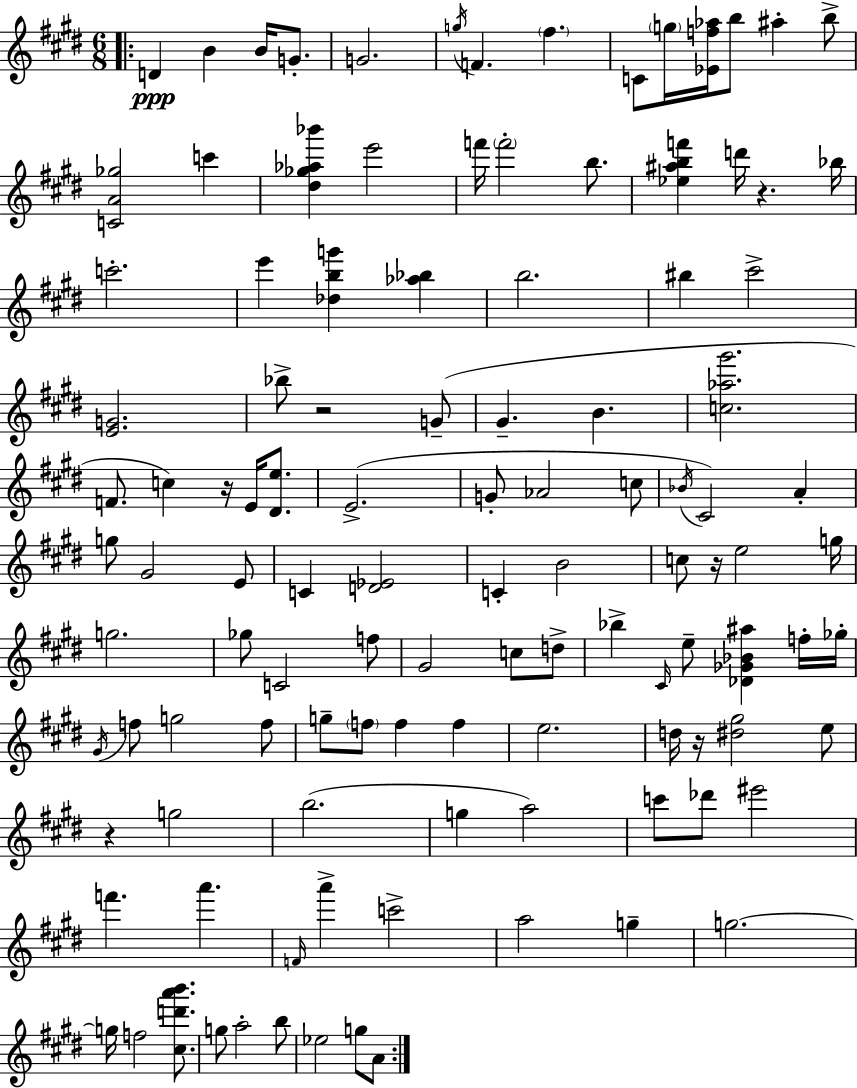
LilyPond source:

{
  \clef treble
  \numericTimeSignature
  \time 6/8
  \key e \major
  \repeat volta 2 { \bar ".|:" d'4\ppp b'4 b'16 g'8.-. | g'2. | \acciaccatura { g''16 } f'4. \parenthesize fis''4. | c'8 \parenthesize g''16 <ees' f'' aes''>16 b''8 ais''4-. b''8-> | \break <c' a' ges''>2 c'''4 | <dis'' ges'' aes'' bes'''>4 e'''2 | f'''16 \parenthesize f'''2-. b''8. | <ees'' ais'' b'' f'''>4 d'''16 r4. bes''16 | \break c'''2.-. | e'''4 <des'' b'' g'''>4 <aes'' bes''>4 | b''2. | bis''4 cis'''2-> | \break <e' g'>2. | bes''8-> r2 g'8--( | gis'4.-- b'4. | <c'' aes'' gis'''>2. | \break f'8. c''4) r16 e'16 <dis' e''>8. | e'2.->( | g'8-. aes'2 c''8 | \acciaccatura { bes'16 }) cis'2 a'4-. | \break g''8 gis'2 e'8 | c'4 <d' ees'>2 | c'4-. b'2 | c''8 r16 e''2 g''16 | \break g''2. | ges''8 c'2 f''8 | gis'2 c''8 d''8-> | bes''4-> \grace { cis'16 } e''8-- <des' ges' bes' ais''>4 f''16-. ges''16-. | \break \acciaccatura { gis'16 } f''8 g''2 f''8 | g''8-- \parenthesize f''8 f''4 f''4 | e''2. | d''16 r16 <dis'' gis''>2 e''8 | \break r4 g''2 | b''2.( | g''4 a''2) | c'''8 des'''8 eis'''2 | \break f'''4. a'''4. | \grace { f'16 } a'''4-> c'''2-> | a''2 g''4-- | g''2.~ | \break g''16 f''2 <cis'' d''' a''' b'''>8. | g''8 a''2-. b''8 | ees''2 g''8 a'8 | }
}